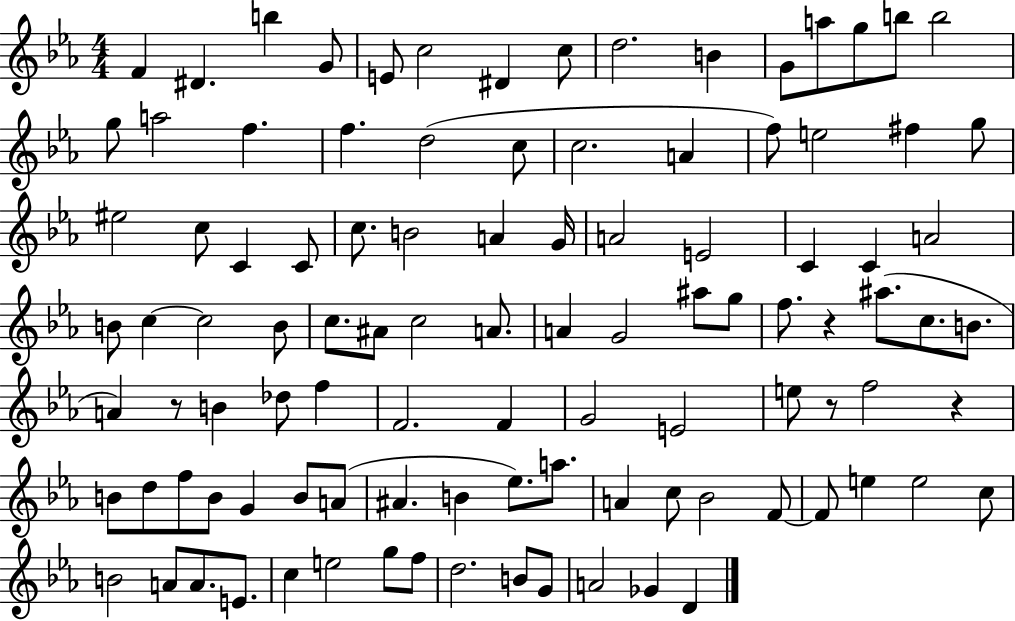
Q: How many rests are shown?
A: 4